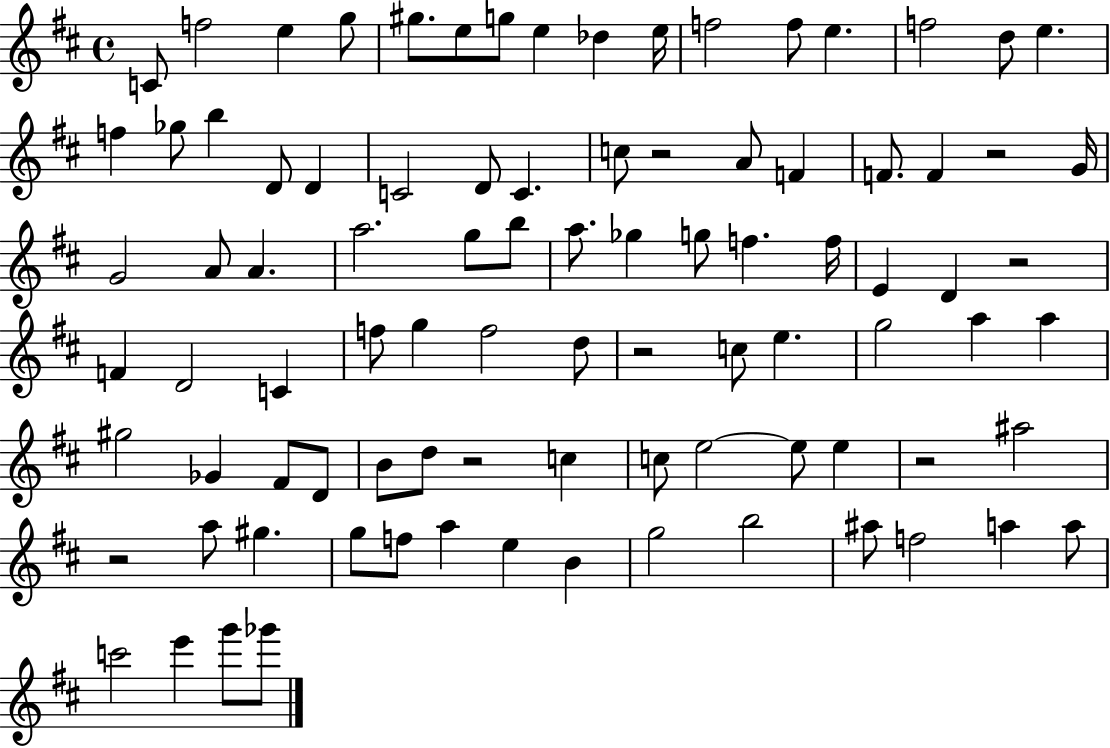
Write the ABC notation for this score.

X:1
T:
M:C
L:1/8
K:D
=C =f4 e2 g | ^g3/2 e =g e2 _d2 e/2 | =f4 =f e3 | =f4 d e3 |
=f2 _g b2 D D2 | =C4 D =C3 | =c z4 A =F2 | =F3/2 =F2 z4 G/2 |
G4 A A3 | a6 g b | a3/2 _g2 =g =f3 =f/2 | E2 D2 z4 |
=F2 D4 =C2 | =f g2 =f4 d | z4 =c e3 | g4 a2 a2 |
^g4 _G2 F D | B d z4 =c2 | =c e4- e e2 | z4 ^a4 |
z4 a ^g3 | g =f a2 e2 B2 | g4 b4 | ^a =f4 =a2 =a |
=c'4 e'2 g' _g' |]